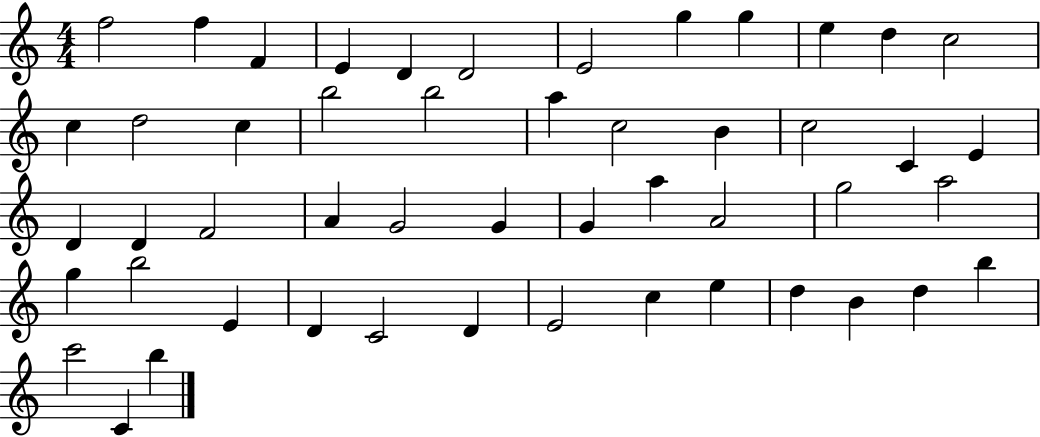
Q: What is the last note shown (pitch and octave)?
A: B5